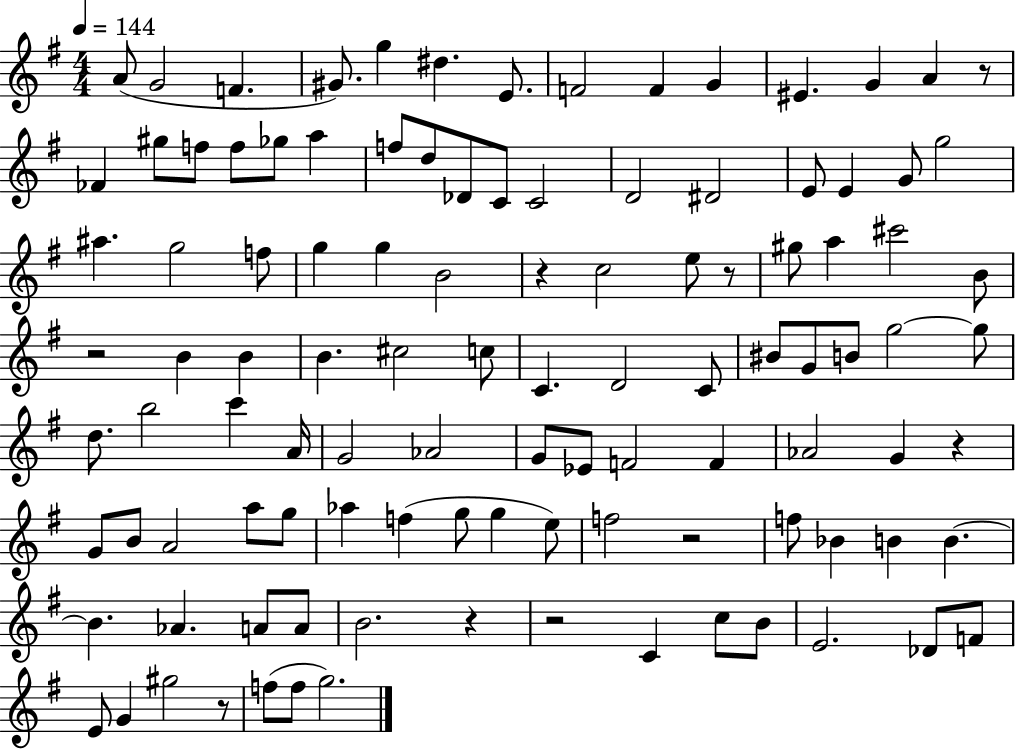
A4/e G4/h F4/q. G#4/e. G5/q D#5/q. E4/e. F4/h F4/q G4/q E#4/q. G4/q A4/q R/e Fb4/q G#5/e F5/e F5/e Gb5/e A5/q F5/e D5/e Db4/e C4/e C4/h D4/h D#4/h E4/e E4/q G4/e G5/h A#5/q. G5/h F5/e G5/q G5/q B4/h R/q C5/h E5/e R/e G#5/e A5/q C#6/h B4/e R/h B4/q B4/q B4/q. C#5/h C5/e C4/q. D4/h C4/e B#4/e G4/e B4/e G5/h G5/e D5/e. B5/h C6/q A4/s G4/h Ab4/h G4/e Eb4/e F4/h F4/q Ab4/h G4/q R/q G4/e B4/e A4/h A5/e G5/e Ab5/q F5/q G5/e G5/q E5/e F5/h R/h F5/e Bb4/q B4/q B4/q. B4/q. Ab4/q. A4/e A4/e B4/h. R/q R/h C4/q C5/e B4/e E4/h. Db4/e F4/e E4/e G4/q G#5/h R/e F5/e F5/e G5/h.